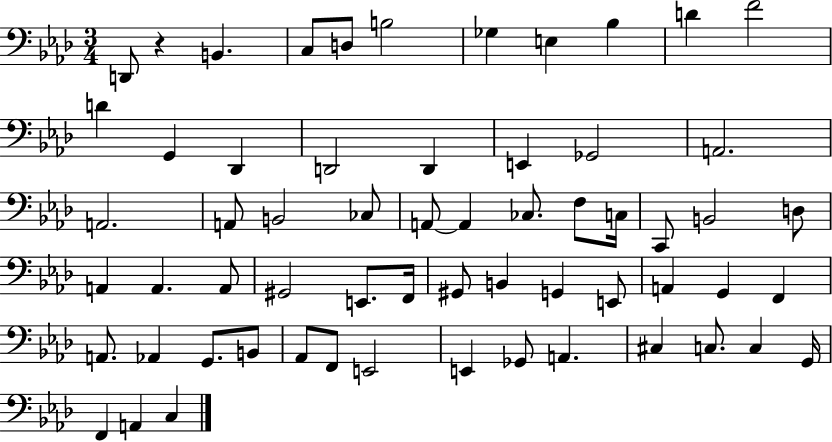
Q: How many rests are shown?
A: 1